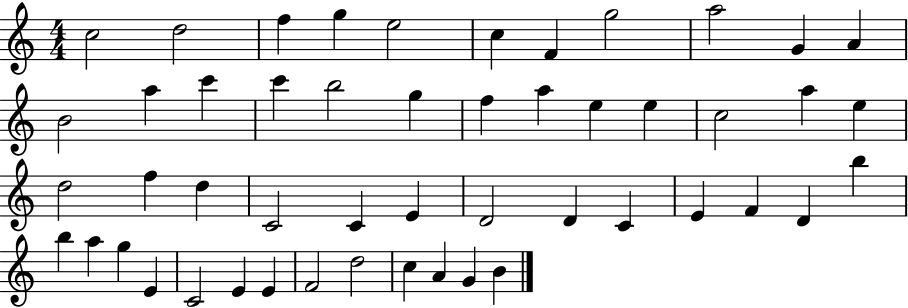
C5/h D5/h F5/q G5/q E5/h C5/q F4/q G5/h A5/h G4/q A4/q B4/h A5/q C6/q C6/q B5/h G5/q F5/q A5/q E5/q E5/q C5/h A5/q E5/q D5/h F5/q D5/q C4/h C4/q E4/q D4/h D4/q C4/q E4/q F4/q D4/q B5/q B5/q A5/q G5/q E4/q C4/h E4/q E4/q F4/h D5/h C5/q A4/q G4/q B4/q